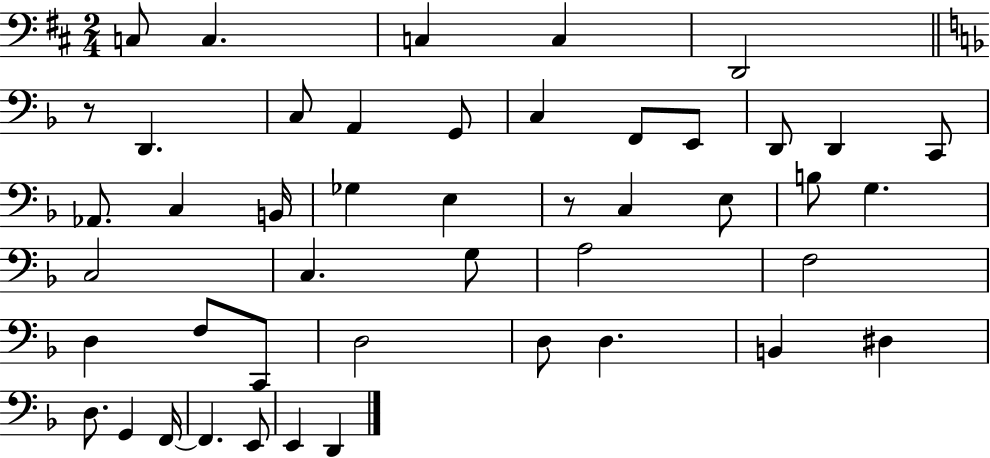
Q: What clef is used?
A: bass